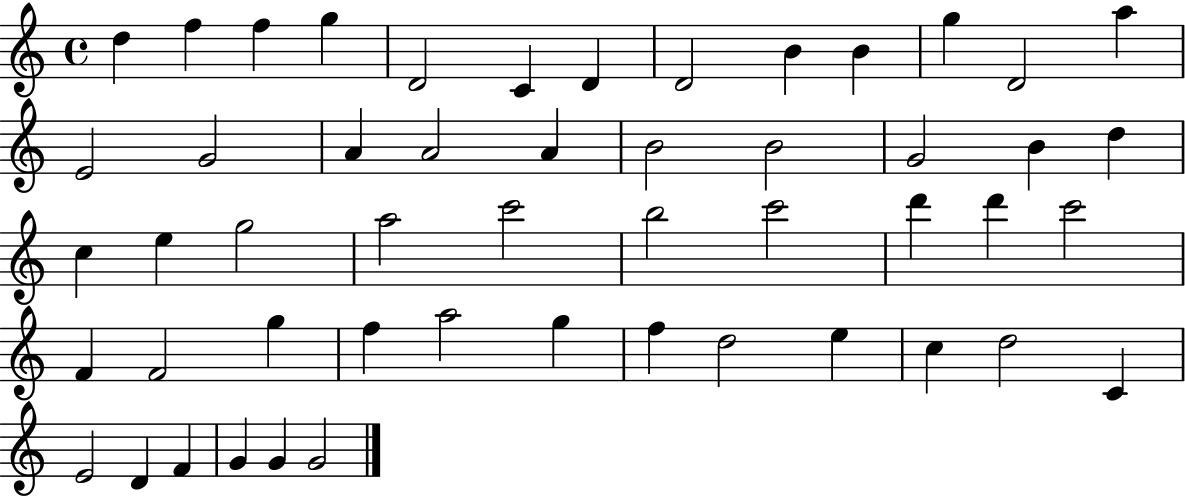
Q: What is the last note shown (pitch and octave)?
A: G4